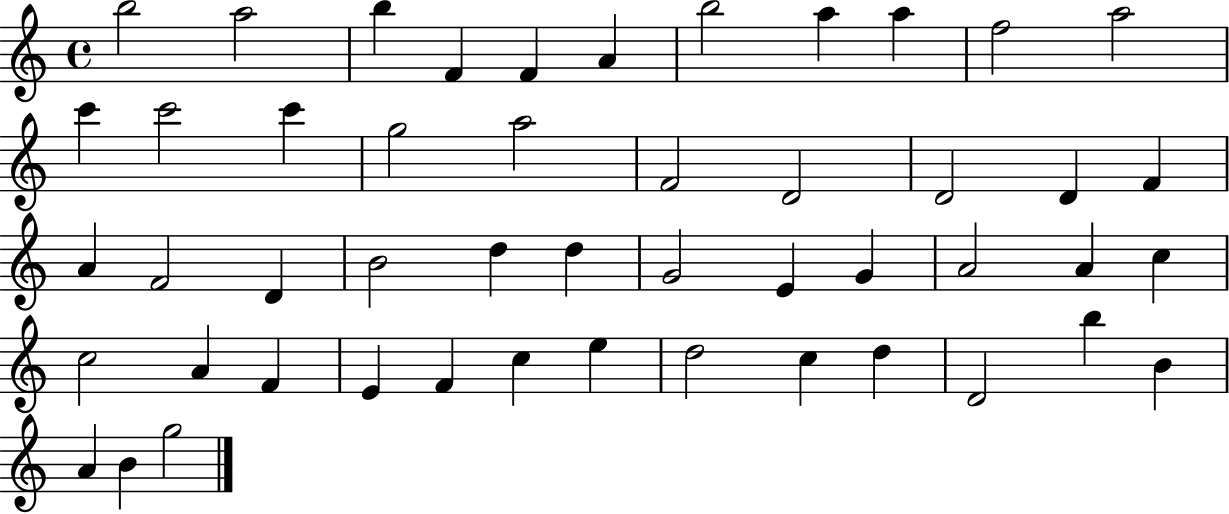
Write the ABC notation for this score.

X:1
T:
M:C
L:1/8
K:C
b4 a4 | b2 F2 F2 A2 | b4 a2 a2 | f4 a4 |
c'2 c'4 c'2 | g4 a4 | F4 D4 | D4 D2 F2 |
A2 F4 D2 | B4 d2 d2 | G4 E2 G2 | A4 A2 c2 |
c4 A2 F2 | E2 F2 c2 e2 | d4 c2 d2 | D4 b2 B2 |
A2 B2 g4 |]